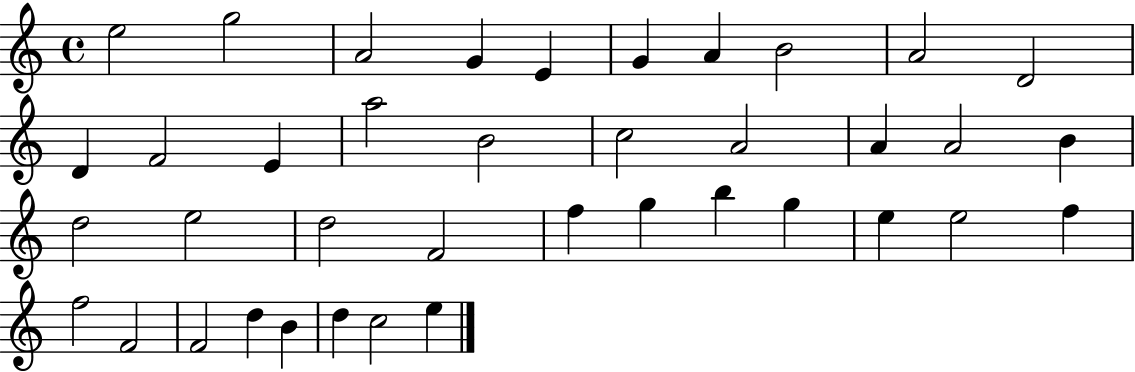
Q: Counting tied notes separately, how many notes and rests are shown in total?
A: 39